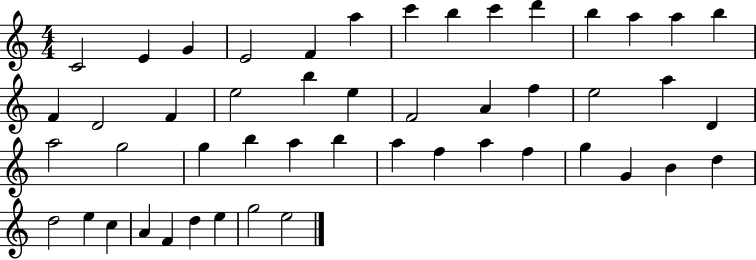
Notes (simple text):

C4/h E4/q G4/q E4/h F4/q A5/q C6/q B5/q C6/q D6/q B5/q A5/q A5/q B5/q F4/q D4/h F4/q E5/h B5/q E5/q F4/h A4/q F5/q E5/h A5/q D4/q A5/h G5/h G5/q B5/q A5/q B5/q A5/q F5/q A5/q F5/q G5/q G4/q B4/q D5/q D5/h E5/q C5/q A4/q F4/q D5/q E5/q G5/h E5/h